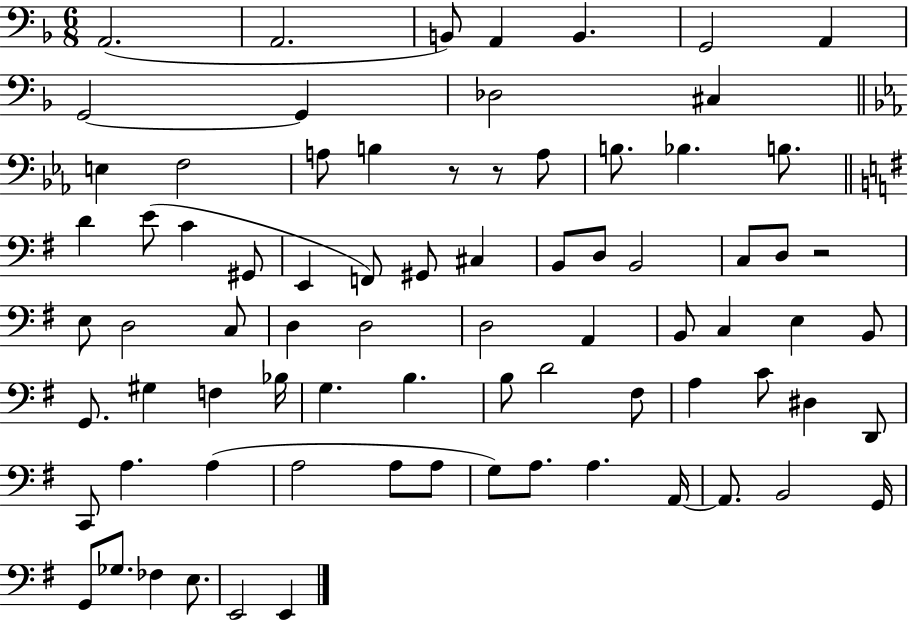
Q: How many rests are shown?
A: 3